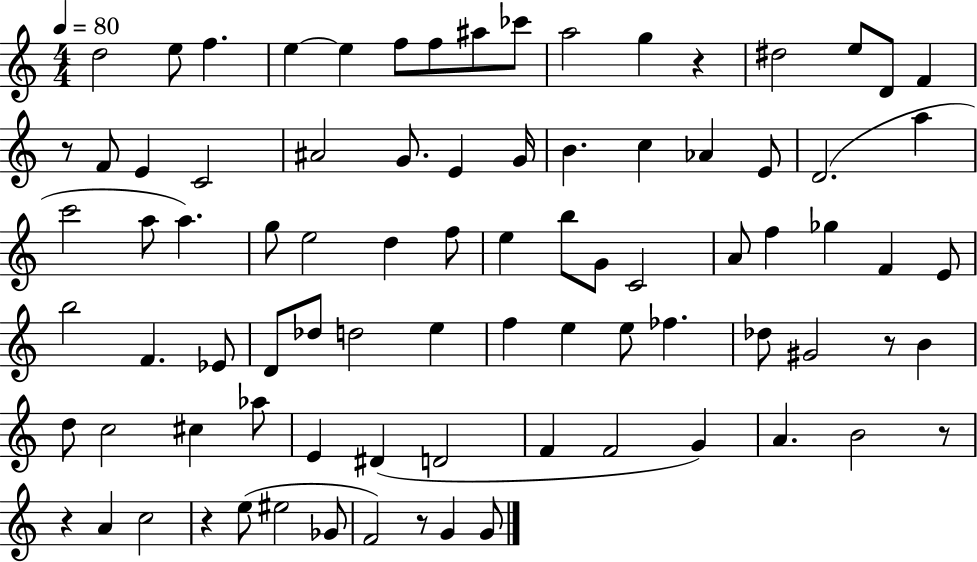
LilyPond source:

{
  \clef treble
  \numericTimeSignature
  \time 4/4
  \key c \major
  \tempo 4 = 80
  d''2 e''8 f''4. | e''4~ e''4 f''8 f''8 ais''8 ces'''8 | a''2 g''4 r4 | dis''2 e''8 d'8 f'4 | \break r8 f'8 e'4 c'2 | ais'2 g'8. e'4 g'16 | b'4. c''4 aes'4 e'8 | d'2.( a''4 | \break c'''2 a''8 a''4.) | g''8 e''2 d''4 f''8 | e''4 b''8 g'8 c'2 | a'8 f''4 ges''4 f'4 e'8 | \break b''2 f'4. ees'8 | d'8 des''8 d''2 e''4 | f''4 e''4 e''8 fes''4. | des''8 gis'2 r8 b'4 | \break d''8 c''2 cis''4 aes''8 | e'4 dis'4( d'2 | f'4 f'2 g'4) | a'4. b'2 r8 | \break r4 a'4 c''2 | r4 e''8( eis''2 ges'8 | f'2) r8 g'4 g'8 | \bar "|."
}